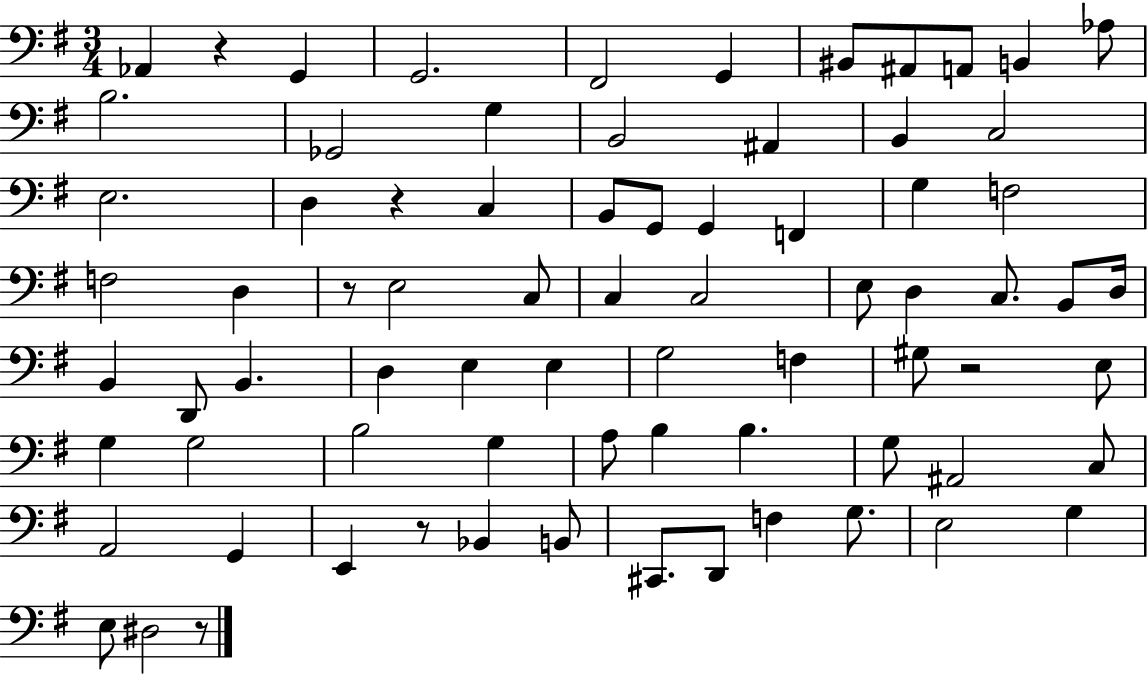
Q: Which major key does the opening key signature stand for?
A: G major